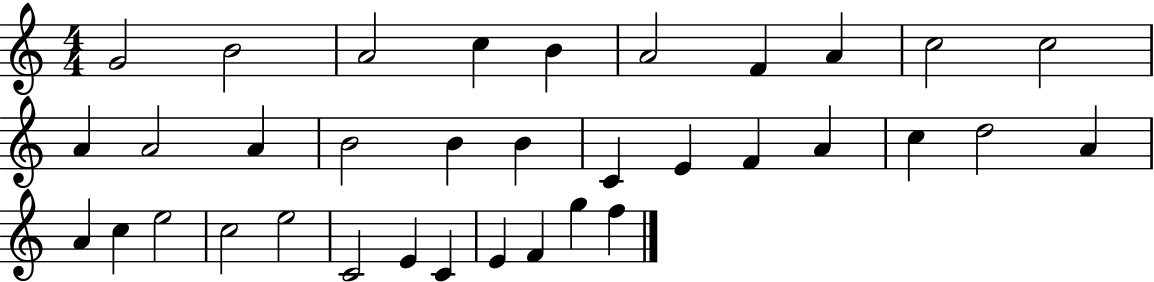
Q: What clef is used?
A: treble